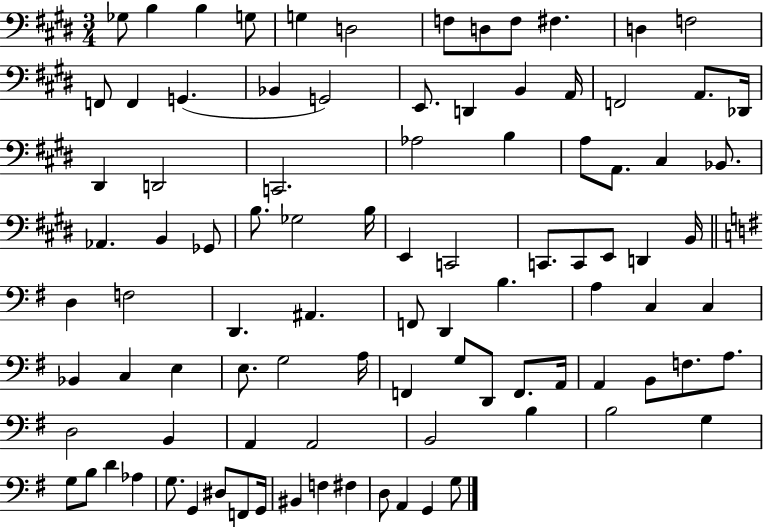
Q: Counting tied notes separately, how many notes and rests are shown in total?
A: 95